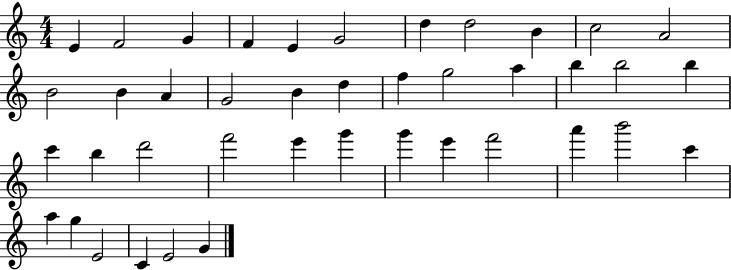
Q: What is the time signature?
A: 4/4